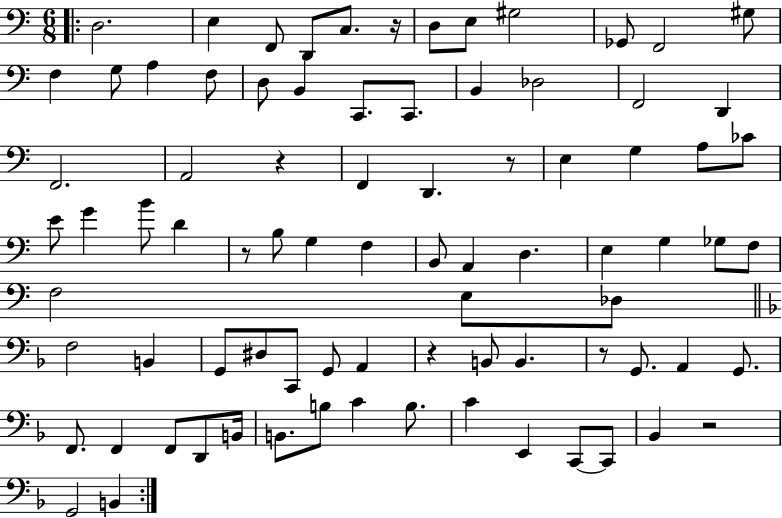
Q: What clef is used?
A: bass